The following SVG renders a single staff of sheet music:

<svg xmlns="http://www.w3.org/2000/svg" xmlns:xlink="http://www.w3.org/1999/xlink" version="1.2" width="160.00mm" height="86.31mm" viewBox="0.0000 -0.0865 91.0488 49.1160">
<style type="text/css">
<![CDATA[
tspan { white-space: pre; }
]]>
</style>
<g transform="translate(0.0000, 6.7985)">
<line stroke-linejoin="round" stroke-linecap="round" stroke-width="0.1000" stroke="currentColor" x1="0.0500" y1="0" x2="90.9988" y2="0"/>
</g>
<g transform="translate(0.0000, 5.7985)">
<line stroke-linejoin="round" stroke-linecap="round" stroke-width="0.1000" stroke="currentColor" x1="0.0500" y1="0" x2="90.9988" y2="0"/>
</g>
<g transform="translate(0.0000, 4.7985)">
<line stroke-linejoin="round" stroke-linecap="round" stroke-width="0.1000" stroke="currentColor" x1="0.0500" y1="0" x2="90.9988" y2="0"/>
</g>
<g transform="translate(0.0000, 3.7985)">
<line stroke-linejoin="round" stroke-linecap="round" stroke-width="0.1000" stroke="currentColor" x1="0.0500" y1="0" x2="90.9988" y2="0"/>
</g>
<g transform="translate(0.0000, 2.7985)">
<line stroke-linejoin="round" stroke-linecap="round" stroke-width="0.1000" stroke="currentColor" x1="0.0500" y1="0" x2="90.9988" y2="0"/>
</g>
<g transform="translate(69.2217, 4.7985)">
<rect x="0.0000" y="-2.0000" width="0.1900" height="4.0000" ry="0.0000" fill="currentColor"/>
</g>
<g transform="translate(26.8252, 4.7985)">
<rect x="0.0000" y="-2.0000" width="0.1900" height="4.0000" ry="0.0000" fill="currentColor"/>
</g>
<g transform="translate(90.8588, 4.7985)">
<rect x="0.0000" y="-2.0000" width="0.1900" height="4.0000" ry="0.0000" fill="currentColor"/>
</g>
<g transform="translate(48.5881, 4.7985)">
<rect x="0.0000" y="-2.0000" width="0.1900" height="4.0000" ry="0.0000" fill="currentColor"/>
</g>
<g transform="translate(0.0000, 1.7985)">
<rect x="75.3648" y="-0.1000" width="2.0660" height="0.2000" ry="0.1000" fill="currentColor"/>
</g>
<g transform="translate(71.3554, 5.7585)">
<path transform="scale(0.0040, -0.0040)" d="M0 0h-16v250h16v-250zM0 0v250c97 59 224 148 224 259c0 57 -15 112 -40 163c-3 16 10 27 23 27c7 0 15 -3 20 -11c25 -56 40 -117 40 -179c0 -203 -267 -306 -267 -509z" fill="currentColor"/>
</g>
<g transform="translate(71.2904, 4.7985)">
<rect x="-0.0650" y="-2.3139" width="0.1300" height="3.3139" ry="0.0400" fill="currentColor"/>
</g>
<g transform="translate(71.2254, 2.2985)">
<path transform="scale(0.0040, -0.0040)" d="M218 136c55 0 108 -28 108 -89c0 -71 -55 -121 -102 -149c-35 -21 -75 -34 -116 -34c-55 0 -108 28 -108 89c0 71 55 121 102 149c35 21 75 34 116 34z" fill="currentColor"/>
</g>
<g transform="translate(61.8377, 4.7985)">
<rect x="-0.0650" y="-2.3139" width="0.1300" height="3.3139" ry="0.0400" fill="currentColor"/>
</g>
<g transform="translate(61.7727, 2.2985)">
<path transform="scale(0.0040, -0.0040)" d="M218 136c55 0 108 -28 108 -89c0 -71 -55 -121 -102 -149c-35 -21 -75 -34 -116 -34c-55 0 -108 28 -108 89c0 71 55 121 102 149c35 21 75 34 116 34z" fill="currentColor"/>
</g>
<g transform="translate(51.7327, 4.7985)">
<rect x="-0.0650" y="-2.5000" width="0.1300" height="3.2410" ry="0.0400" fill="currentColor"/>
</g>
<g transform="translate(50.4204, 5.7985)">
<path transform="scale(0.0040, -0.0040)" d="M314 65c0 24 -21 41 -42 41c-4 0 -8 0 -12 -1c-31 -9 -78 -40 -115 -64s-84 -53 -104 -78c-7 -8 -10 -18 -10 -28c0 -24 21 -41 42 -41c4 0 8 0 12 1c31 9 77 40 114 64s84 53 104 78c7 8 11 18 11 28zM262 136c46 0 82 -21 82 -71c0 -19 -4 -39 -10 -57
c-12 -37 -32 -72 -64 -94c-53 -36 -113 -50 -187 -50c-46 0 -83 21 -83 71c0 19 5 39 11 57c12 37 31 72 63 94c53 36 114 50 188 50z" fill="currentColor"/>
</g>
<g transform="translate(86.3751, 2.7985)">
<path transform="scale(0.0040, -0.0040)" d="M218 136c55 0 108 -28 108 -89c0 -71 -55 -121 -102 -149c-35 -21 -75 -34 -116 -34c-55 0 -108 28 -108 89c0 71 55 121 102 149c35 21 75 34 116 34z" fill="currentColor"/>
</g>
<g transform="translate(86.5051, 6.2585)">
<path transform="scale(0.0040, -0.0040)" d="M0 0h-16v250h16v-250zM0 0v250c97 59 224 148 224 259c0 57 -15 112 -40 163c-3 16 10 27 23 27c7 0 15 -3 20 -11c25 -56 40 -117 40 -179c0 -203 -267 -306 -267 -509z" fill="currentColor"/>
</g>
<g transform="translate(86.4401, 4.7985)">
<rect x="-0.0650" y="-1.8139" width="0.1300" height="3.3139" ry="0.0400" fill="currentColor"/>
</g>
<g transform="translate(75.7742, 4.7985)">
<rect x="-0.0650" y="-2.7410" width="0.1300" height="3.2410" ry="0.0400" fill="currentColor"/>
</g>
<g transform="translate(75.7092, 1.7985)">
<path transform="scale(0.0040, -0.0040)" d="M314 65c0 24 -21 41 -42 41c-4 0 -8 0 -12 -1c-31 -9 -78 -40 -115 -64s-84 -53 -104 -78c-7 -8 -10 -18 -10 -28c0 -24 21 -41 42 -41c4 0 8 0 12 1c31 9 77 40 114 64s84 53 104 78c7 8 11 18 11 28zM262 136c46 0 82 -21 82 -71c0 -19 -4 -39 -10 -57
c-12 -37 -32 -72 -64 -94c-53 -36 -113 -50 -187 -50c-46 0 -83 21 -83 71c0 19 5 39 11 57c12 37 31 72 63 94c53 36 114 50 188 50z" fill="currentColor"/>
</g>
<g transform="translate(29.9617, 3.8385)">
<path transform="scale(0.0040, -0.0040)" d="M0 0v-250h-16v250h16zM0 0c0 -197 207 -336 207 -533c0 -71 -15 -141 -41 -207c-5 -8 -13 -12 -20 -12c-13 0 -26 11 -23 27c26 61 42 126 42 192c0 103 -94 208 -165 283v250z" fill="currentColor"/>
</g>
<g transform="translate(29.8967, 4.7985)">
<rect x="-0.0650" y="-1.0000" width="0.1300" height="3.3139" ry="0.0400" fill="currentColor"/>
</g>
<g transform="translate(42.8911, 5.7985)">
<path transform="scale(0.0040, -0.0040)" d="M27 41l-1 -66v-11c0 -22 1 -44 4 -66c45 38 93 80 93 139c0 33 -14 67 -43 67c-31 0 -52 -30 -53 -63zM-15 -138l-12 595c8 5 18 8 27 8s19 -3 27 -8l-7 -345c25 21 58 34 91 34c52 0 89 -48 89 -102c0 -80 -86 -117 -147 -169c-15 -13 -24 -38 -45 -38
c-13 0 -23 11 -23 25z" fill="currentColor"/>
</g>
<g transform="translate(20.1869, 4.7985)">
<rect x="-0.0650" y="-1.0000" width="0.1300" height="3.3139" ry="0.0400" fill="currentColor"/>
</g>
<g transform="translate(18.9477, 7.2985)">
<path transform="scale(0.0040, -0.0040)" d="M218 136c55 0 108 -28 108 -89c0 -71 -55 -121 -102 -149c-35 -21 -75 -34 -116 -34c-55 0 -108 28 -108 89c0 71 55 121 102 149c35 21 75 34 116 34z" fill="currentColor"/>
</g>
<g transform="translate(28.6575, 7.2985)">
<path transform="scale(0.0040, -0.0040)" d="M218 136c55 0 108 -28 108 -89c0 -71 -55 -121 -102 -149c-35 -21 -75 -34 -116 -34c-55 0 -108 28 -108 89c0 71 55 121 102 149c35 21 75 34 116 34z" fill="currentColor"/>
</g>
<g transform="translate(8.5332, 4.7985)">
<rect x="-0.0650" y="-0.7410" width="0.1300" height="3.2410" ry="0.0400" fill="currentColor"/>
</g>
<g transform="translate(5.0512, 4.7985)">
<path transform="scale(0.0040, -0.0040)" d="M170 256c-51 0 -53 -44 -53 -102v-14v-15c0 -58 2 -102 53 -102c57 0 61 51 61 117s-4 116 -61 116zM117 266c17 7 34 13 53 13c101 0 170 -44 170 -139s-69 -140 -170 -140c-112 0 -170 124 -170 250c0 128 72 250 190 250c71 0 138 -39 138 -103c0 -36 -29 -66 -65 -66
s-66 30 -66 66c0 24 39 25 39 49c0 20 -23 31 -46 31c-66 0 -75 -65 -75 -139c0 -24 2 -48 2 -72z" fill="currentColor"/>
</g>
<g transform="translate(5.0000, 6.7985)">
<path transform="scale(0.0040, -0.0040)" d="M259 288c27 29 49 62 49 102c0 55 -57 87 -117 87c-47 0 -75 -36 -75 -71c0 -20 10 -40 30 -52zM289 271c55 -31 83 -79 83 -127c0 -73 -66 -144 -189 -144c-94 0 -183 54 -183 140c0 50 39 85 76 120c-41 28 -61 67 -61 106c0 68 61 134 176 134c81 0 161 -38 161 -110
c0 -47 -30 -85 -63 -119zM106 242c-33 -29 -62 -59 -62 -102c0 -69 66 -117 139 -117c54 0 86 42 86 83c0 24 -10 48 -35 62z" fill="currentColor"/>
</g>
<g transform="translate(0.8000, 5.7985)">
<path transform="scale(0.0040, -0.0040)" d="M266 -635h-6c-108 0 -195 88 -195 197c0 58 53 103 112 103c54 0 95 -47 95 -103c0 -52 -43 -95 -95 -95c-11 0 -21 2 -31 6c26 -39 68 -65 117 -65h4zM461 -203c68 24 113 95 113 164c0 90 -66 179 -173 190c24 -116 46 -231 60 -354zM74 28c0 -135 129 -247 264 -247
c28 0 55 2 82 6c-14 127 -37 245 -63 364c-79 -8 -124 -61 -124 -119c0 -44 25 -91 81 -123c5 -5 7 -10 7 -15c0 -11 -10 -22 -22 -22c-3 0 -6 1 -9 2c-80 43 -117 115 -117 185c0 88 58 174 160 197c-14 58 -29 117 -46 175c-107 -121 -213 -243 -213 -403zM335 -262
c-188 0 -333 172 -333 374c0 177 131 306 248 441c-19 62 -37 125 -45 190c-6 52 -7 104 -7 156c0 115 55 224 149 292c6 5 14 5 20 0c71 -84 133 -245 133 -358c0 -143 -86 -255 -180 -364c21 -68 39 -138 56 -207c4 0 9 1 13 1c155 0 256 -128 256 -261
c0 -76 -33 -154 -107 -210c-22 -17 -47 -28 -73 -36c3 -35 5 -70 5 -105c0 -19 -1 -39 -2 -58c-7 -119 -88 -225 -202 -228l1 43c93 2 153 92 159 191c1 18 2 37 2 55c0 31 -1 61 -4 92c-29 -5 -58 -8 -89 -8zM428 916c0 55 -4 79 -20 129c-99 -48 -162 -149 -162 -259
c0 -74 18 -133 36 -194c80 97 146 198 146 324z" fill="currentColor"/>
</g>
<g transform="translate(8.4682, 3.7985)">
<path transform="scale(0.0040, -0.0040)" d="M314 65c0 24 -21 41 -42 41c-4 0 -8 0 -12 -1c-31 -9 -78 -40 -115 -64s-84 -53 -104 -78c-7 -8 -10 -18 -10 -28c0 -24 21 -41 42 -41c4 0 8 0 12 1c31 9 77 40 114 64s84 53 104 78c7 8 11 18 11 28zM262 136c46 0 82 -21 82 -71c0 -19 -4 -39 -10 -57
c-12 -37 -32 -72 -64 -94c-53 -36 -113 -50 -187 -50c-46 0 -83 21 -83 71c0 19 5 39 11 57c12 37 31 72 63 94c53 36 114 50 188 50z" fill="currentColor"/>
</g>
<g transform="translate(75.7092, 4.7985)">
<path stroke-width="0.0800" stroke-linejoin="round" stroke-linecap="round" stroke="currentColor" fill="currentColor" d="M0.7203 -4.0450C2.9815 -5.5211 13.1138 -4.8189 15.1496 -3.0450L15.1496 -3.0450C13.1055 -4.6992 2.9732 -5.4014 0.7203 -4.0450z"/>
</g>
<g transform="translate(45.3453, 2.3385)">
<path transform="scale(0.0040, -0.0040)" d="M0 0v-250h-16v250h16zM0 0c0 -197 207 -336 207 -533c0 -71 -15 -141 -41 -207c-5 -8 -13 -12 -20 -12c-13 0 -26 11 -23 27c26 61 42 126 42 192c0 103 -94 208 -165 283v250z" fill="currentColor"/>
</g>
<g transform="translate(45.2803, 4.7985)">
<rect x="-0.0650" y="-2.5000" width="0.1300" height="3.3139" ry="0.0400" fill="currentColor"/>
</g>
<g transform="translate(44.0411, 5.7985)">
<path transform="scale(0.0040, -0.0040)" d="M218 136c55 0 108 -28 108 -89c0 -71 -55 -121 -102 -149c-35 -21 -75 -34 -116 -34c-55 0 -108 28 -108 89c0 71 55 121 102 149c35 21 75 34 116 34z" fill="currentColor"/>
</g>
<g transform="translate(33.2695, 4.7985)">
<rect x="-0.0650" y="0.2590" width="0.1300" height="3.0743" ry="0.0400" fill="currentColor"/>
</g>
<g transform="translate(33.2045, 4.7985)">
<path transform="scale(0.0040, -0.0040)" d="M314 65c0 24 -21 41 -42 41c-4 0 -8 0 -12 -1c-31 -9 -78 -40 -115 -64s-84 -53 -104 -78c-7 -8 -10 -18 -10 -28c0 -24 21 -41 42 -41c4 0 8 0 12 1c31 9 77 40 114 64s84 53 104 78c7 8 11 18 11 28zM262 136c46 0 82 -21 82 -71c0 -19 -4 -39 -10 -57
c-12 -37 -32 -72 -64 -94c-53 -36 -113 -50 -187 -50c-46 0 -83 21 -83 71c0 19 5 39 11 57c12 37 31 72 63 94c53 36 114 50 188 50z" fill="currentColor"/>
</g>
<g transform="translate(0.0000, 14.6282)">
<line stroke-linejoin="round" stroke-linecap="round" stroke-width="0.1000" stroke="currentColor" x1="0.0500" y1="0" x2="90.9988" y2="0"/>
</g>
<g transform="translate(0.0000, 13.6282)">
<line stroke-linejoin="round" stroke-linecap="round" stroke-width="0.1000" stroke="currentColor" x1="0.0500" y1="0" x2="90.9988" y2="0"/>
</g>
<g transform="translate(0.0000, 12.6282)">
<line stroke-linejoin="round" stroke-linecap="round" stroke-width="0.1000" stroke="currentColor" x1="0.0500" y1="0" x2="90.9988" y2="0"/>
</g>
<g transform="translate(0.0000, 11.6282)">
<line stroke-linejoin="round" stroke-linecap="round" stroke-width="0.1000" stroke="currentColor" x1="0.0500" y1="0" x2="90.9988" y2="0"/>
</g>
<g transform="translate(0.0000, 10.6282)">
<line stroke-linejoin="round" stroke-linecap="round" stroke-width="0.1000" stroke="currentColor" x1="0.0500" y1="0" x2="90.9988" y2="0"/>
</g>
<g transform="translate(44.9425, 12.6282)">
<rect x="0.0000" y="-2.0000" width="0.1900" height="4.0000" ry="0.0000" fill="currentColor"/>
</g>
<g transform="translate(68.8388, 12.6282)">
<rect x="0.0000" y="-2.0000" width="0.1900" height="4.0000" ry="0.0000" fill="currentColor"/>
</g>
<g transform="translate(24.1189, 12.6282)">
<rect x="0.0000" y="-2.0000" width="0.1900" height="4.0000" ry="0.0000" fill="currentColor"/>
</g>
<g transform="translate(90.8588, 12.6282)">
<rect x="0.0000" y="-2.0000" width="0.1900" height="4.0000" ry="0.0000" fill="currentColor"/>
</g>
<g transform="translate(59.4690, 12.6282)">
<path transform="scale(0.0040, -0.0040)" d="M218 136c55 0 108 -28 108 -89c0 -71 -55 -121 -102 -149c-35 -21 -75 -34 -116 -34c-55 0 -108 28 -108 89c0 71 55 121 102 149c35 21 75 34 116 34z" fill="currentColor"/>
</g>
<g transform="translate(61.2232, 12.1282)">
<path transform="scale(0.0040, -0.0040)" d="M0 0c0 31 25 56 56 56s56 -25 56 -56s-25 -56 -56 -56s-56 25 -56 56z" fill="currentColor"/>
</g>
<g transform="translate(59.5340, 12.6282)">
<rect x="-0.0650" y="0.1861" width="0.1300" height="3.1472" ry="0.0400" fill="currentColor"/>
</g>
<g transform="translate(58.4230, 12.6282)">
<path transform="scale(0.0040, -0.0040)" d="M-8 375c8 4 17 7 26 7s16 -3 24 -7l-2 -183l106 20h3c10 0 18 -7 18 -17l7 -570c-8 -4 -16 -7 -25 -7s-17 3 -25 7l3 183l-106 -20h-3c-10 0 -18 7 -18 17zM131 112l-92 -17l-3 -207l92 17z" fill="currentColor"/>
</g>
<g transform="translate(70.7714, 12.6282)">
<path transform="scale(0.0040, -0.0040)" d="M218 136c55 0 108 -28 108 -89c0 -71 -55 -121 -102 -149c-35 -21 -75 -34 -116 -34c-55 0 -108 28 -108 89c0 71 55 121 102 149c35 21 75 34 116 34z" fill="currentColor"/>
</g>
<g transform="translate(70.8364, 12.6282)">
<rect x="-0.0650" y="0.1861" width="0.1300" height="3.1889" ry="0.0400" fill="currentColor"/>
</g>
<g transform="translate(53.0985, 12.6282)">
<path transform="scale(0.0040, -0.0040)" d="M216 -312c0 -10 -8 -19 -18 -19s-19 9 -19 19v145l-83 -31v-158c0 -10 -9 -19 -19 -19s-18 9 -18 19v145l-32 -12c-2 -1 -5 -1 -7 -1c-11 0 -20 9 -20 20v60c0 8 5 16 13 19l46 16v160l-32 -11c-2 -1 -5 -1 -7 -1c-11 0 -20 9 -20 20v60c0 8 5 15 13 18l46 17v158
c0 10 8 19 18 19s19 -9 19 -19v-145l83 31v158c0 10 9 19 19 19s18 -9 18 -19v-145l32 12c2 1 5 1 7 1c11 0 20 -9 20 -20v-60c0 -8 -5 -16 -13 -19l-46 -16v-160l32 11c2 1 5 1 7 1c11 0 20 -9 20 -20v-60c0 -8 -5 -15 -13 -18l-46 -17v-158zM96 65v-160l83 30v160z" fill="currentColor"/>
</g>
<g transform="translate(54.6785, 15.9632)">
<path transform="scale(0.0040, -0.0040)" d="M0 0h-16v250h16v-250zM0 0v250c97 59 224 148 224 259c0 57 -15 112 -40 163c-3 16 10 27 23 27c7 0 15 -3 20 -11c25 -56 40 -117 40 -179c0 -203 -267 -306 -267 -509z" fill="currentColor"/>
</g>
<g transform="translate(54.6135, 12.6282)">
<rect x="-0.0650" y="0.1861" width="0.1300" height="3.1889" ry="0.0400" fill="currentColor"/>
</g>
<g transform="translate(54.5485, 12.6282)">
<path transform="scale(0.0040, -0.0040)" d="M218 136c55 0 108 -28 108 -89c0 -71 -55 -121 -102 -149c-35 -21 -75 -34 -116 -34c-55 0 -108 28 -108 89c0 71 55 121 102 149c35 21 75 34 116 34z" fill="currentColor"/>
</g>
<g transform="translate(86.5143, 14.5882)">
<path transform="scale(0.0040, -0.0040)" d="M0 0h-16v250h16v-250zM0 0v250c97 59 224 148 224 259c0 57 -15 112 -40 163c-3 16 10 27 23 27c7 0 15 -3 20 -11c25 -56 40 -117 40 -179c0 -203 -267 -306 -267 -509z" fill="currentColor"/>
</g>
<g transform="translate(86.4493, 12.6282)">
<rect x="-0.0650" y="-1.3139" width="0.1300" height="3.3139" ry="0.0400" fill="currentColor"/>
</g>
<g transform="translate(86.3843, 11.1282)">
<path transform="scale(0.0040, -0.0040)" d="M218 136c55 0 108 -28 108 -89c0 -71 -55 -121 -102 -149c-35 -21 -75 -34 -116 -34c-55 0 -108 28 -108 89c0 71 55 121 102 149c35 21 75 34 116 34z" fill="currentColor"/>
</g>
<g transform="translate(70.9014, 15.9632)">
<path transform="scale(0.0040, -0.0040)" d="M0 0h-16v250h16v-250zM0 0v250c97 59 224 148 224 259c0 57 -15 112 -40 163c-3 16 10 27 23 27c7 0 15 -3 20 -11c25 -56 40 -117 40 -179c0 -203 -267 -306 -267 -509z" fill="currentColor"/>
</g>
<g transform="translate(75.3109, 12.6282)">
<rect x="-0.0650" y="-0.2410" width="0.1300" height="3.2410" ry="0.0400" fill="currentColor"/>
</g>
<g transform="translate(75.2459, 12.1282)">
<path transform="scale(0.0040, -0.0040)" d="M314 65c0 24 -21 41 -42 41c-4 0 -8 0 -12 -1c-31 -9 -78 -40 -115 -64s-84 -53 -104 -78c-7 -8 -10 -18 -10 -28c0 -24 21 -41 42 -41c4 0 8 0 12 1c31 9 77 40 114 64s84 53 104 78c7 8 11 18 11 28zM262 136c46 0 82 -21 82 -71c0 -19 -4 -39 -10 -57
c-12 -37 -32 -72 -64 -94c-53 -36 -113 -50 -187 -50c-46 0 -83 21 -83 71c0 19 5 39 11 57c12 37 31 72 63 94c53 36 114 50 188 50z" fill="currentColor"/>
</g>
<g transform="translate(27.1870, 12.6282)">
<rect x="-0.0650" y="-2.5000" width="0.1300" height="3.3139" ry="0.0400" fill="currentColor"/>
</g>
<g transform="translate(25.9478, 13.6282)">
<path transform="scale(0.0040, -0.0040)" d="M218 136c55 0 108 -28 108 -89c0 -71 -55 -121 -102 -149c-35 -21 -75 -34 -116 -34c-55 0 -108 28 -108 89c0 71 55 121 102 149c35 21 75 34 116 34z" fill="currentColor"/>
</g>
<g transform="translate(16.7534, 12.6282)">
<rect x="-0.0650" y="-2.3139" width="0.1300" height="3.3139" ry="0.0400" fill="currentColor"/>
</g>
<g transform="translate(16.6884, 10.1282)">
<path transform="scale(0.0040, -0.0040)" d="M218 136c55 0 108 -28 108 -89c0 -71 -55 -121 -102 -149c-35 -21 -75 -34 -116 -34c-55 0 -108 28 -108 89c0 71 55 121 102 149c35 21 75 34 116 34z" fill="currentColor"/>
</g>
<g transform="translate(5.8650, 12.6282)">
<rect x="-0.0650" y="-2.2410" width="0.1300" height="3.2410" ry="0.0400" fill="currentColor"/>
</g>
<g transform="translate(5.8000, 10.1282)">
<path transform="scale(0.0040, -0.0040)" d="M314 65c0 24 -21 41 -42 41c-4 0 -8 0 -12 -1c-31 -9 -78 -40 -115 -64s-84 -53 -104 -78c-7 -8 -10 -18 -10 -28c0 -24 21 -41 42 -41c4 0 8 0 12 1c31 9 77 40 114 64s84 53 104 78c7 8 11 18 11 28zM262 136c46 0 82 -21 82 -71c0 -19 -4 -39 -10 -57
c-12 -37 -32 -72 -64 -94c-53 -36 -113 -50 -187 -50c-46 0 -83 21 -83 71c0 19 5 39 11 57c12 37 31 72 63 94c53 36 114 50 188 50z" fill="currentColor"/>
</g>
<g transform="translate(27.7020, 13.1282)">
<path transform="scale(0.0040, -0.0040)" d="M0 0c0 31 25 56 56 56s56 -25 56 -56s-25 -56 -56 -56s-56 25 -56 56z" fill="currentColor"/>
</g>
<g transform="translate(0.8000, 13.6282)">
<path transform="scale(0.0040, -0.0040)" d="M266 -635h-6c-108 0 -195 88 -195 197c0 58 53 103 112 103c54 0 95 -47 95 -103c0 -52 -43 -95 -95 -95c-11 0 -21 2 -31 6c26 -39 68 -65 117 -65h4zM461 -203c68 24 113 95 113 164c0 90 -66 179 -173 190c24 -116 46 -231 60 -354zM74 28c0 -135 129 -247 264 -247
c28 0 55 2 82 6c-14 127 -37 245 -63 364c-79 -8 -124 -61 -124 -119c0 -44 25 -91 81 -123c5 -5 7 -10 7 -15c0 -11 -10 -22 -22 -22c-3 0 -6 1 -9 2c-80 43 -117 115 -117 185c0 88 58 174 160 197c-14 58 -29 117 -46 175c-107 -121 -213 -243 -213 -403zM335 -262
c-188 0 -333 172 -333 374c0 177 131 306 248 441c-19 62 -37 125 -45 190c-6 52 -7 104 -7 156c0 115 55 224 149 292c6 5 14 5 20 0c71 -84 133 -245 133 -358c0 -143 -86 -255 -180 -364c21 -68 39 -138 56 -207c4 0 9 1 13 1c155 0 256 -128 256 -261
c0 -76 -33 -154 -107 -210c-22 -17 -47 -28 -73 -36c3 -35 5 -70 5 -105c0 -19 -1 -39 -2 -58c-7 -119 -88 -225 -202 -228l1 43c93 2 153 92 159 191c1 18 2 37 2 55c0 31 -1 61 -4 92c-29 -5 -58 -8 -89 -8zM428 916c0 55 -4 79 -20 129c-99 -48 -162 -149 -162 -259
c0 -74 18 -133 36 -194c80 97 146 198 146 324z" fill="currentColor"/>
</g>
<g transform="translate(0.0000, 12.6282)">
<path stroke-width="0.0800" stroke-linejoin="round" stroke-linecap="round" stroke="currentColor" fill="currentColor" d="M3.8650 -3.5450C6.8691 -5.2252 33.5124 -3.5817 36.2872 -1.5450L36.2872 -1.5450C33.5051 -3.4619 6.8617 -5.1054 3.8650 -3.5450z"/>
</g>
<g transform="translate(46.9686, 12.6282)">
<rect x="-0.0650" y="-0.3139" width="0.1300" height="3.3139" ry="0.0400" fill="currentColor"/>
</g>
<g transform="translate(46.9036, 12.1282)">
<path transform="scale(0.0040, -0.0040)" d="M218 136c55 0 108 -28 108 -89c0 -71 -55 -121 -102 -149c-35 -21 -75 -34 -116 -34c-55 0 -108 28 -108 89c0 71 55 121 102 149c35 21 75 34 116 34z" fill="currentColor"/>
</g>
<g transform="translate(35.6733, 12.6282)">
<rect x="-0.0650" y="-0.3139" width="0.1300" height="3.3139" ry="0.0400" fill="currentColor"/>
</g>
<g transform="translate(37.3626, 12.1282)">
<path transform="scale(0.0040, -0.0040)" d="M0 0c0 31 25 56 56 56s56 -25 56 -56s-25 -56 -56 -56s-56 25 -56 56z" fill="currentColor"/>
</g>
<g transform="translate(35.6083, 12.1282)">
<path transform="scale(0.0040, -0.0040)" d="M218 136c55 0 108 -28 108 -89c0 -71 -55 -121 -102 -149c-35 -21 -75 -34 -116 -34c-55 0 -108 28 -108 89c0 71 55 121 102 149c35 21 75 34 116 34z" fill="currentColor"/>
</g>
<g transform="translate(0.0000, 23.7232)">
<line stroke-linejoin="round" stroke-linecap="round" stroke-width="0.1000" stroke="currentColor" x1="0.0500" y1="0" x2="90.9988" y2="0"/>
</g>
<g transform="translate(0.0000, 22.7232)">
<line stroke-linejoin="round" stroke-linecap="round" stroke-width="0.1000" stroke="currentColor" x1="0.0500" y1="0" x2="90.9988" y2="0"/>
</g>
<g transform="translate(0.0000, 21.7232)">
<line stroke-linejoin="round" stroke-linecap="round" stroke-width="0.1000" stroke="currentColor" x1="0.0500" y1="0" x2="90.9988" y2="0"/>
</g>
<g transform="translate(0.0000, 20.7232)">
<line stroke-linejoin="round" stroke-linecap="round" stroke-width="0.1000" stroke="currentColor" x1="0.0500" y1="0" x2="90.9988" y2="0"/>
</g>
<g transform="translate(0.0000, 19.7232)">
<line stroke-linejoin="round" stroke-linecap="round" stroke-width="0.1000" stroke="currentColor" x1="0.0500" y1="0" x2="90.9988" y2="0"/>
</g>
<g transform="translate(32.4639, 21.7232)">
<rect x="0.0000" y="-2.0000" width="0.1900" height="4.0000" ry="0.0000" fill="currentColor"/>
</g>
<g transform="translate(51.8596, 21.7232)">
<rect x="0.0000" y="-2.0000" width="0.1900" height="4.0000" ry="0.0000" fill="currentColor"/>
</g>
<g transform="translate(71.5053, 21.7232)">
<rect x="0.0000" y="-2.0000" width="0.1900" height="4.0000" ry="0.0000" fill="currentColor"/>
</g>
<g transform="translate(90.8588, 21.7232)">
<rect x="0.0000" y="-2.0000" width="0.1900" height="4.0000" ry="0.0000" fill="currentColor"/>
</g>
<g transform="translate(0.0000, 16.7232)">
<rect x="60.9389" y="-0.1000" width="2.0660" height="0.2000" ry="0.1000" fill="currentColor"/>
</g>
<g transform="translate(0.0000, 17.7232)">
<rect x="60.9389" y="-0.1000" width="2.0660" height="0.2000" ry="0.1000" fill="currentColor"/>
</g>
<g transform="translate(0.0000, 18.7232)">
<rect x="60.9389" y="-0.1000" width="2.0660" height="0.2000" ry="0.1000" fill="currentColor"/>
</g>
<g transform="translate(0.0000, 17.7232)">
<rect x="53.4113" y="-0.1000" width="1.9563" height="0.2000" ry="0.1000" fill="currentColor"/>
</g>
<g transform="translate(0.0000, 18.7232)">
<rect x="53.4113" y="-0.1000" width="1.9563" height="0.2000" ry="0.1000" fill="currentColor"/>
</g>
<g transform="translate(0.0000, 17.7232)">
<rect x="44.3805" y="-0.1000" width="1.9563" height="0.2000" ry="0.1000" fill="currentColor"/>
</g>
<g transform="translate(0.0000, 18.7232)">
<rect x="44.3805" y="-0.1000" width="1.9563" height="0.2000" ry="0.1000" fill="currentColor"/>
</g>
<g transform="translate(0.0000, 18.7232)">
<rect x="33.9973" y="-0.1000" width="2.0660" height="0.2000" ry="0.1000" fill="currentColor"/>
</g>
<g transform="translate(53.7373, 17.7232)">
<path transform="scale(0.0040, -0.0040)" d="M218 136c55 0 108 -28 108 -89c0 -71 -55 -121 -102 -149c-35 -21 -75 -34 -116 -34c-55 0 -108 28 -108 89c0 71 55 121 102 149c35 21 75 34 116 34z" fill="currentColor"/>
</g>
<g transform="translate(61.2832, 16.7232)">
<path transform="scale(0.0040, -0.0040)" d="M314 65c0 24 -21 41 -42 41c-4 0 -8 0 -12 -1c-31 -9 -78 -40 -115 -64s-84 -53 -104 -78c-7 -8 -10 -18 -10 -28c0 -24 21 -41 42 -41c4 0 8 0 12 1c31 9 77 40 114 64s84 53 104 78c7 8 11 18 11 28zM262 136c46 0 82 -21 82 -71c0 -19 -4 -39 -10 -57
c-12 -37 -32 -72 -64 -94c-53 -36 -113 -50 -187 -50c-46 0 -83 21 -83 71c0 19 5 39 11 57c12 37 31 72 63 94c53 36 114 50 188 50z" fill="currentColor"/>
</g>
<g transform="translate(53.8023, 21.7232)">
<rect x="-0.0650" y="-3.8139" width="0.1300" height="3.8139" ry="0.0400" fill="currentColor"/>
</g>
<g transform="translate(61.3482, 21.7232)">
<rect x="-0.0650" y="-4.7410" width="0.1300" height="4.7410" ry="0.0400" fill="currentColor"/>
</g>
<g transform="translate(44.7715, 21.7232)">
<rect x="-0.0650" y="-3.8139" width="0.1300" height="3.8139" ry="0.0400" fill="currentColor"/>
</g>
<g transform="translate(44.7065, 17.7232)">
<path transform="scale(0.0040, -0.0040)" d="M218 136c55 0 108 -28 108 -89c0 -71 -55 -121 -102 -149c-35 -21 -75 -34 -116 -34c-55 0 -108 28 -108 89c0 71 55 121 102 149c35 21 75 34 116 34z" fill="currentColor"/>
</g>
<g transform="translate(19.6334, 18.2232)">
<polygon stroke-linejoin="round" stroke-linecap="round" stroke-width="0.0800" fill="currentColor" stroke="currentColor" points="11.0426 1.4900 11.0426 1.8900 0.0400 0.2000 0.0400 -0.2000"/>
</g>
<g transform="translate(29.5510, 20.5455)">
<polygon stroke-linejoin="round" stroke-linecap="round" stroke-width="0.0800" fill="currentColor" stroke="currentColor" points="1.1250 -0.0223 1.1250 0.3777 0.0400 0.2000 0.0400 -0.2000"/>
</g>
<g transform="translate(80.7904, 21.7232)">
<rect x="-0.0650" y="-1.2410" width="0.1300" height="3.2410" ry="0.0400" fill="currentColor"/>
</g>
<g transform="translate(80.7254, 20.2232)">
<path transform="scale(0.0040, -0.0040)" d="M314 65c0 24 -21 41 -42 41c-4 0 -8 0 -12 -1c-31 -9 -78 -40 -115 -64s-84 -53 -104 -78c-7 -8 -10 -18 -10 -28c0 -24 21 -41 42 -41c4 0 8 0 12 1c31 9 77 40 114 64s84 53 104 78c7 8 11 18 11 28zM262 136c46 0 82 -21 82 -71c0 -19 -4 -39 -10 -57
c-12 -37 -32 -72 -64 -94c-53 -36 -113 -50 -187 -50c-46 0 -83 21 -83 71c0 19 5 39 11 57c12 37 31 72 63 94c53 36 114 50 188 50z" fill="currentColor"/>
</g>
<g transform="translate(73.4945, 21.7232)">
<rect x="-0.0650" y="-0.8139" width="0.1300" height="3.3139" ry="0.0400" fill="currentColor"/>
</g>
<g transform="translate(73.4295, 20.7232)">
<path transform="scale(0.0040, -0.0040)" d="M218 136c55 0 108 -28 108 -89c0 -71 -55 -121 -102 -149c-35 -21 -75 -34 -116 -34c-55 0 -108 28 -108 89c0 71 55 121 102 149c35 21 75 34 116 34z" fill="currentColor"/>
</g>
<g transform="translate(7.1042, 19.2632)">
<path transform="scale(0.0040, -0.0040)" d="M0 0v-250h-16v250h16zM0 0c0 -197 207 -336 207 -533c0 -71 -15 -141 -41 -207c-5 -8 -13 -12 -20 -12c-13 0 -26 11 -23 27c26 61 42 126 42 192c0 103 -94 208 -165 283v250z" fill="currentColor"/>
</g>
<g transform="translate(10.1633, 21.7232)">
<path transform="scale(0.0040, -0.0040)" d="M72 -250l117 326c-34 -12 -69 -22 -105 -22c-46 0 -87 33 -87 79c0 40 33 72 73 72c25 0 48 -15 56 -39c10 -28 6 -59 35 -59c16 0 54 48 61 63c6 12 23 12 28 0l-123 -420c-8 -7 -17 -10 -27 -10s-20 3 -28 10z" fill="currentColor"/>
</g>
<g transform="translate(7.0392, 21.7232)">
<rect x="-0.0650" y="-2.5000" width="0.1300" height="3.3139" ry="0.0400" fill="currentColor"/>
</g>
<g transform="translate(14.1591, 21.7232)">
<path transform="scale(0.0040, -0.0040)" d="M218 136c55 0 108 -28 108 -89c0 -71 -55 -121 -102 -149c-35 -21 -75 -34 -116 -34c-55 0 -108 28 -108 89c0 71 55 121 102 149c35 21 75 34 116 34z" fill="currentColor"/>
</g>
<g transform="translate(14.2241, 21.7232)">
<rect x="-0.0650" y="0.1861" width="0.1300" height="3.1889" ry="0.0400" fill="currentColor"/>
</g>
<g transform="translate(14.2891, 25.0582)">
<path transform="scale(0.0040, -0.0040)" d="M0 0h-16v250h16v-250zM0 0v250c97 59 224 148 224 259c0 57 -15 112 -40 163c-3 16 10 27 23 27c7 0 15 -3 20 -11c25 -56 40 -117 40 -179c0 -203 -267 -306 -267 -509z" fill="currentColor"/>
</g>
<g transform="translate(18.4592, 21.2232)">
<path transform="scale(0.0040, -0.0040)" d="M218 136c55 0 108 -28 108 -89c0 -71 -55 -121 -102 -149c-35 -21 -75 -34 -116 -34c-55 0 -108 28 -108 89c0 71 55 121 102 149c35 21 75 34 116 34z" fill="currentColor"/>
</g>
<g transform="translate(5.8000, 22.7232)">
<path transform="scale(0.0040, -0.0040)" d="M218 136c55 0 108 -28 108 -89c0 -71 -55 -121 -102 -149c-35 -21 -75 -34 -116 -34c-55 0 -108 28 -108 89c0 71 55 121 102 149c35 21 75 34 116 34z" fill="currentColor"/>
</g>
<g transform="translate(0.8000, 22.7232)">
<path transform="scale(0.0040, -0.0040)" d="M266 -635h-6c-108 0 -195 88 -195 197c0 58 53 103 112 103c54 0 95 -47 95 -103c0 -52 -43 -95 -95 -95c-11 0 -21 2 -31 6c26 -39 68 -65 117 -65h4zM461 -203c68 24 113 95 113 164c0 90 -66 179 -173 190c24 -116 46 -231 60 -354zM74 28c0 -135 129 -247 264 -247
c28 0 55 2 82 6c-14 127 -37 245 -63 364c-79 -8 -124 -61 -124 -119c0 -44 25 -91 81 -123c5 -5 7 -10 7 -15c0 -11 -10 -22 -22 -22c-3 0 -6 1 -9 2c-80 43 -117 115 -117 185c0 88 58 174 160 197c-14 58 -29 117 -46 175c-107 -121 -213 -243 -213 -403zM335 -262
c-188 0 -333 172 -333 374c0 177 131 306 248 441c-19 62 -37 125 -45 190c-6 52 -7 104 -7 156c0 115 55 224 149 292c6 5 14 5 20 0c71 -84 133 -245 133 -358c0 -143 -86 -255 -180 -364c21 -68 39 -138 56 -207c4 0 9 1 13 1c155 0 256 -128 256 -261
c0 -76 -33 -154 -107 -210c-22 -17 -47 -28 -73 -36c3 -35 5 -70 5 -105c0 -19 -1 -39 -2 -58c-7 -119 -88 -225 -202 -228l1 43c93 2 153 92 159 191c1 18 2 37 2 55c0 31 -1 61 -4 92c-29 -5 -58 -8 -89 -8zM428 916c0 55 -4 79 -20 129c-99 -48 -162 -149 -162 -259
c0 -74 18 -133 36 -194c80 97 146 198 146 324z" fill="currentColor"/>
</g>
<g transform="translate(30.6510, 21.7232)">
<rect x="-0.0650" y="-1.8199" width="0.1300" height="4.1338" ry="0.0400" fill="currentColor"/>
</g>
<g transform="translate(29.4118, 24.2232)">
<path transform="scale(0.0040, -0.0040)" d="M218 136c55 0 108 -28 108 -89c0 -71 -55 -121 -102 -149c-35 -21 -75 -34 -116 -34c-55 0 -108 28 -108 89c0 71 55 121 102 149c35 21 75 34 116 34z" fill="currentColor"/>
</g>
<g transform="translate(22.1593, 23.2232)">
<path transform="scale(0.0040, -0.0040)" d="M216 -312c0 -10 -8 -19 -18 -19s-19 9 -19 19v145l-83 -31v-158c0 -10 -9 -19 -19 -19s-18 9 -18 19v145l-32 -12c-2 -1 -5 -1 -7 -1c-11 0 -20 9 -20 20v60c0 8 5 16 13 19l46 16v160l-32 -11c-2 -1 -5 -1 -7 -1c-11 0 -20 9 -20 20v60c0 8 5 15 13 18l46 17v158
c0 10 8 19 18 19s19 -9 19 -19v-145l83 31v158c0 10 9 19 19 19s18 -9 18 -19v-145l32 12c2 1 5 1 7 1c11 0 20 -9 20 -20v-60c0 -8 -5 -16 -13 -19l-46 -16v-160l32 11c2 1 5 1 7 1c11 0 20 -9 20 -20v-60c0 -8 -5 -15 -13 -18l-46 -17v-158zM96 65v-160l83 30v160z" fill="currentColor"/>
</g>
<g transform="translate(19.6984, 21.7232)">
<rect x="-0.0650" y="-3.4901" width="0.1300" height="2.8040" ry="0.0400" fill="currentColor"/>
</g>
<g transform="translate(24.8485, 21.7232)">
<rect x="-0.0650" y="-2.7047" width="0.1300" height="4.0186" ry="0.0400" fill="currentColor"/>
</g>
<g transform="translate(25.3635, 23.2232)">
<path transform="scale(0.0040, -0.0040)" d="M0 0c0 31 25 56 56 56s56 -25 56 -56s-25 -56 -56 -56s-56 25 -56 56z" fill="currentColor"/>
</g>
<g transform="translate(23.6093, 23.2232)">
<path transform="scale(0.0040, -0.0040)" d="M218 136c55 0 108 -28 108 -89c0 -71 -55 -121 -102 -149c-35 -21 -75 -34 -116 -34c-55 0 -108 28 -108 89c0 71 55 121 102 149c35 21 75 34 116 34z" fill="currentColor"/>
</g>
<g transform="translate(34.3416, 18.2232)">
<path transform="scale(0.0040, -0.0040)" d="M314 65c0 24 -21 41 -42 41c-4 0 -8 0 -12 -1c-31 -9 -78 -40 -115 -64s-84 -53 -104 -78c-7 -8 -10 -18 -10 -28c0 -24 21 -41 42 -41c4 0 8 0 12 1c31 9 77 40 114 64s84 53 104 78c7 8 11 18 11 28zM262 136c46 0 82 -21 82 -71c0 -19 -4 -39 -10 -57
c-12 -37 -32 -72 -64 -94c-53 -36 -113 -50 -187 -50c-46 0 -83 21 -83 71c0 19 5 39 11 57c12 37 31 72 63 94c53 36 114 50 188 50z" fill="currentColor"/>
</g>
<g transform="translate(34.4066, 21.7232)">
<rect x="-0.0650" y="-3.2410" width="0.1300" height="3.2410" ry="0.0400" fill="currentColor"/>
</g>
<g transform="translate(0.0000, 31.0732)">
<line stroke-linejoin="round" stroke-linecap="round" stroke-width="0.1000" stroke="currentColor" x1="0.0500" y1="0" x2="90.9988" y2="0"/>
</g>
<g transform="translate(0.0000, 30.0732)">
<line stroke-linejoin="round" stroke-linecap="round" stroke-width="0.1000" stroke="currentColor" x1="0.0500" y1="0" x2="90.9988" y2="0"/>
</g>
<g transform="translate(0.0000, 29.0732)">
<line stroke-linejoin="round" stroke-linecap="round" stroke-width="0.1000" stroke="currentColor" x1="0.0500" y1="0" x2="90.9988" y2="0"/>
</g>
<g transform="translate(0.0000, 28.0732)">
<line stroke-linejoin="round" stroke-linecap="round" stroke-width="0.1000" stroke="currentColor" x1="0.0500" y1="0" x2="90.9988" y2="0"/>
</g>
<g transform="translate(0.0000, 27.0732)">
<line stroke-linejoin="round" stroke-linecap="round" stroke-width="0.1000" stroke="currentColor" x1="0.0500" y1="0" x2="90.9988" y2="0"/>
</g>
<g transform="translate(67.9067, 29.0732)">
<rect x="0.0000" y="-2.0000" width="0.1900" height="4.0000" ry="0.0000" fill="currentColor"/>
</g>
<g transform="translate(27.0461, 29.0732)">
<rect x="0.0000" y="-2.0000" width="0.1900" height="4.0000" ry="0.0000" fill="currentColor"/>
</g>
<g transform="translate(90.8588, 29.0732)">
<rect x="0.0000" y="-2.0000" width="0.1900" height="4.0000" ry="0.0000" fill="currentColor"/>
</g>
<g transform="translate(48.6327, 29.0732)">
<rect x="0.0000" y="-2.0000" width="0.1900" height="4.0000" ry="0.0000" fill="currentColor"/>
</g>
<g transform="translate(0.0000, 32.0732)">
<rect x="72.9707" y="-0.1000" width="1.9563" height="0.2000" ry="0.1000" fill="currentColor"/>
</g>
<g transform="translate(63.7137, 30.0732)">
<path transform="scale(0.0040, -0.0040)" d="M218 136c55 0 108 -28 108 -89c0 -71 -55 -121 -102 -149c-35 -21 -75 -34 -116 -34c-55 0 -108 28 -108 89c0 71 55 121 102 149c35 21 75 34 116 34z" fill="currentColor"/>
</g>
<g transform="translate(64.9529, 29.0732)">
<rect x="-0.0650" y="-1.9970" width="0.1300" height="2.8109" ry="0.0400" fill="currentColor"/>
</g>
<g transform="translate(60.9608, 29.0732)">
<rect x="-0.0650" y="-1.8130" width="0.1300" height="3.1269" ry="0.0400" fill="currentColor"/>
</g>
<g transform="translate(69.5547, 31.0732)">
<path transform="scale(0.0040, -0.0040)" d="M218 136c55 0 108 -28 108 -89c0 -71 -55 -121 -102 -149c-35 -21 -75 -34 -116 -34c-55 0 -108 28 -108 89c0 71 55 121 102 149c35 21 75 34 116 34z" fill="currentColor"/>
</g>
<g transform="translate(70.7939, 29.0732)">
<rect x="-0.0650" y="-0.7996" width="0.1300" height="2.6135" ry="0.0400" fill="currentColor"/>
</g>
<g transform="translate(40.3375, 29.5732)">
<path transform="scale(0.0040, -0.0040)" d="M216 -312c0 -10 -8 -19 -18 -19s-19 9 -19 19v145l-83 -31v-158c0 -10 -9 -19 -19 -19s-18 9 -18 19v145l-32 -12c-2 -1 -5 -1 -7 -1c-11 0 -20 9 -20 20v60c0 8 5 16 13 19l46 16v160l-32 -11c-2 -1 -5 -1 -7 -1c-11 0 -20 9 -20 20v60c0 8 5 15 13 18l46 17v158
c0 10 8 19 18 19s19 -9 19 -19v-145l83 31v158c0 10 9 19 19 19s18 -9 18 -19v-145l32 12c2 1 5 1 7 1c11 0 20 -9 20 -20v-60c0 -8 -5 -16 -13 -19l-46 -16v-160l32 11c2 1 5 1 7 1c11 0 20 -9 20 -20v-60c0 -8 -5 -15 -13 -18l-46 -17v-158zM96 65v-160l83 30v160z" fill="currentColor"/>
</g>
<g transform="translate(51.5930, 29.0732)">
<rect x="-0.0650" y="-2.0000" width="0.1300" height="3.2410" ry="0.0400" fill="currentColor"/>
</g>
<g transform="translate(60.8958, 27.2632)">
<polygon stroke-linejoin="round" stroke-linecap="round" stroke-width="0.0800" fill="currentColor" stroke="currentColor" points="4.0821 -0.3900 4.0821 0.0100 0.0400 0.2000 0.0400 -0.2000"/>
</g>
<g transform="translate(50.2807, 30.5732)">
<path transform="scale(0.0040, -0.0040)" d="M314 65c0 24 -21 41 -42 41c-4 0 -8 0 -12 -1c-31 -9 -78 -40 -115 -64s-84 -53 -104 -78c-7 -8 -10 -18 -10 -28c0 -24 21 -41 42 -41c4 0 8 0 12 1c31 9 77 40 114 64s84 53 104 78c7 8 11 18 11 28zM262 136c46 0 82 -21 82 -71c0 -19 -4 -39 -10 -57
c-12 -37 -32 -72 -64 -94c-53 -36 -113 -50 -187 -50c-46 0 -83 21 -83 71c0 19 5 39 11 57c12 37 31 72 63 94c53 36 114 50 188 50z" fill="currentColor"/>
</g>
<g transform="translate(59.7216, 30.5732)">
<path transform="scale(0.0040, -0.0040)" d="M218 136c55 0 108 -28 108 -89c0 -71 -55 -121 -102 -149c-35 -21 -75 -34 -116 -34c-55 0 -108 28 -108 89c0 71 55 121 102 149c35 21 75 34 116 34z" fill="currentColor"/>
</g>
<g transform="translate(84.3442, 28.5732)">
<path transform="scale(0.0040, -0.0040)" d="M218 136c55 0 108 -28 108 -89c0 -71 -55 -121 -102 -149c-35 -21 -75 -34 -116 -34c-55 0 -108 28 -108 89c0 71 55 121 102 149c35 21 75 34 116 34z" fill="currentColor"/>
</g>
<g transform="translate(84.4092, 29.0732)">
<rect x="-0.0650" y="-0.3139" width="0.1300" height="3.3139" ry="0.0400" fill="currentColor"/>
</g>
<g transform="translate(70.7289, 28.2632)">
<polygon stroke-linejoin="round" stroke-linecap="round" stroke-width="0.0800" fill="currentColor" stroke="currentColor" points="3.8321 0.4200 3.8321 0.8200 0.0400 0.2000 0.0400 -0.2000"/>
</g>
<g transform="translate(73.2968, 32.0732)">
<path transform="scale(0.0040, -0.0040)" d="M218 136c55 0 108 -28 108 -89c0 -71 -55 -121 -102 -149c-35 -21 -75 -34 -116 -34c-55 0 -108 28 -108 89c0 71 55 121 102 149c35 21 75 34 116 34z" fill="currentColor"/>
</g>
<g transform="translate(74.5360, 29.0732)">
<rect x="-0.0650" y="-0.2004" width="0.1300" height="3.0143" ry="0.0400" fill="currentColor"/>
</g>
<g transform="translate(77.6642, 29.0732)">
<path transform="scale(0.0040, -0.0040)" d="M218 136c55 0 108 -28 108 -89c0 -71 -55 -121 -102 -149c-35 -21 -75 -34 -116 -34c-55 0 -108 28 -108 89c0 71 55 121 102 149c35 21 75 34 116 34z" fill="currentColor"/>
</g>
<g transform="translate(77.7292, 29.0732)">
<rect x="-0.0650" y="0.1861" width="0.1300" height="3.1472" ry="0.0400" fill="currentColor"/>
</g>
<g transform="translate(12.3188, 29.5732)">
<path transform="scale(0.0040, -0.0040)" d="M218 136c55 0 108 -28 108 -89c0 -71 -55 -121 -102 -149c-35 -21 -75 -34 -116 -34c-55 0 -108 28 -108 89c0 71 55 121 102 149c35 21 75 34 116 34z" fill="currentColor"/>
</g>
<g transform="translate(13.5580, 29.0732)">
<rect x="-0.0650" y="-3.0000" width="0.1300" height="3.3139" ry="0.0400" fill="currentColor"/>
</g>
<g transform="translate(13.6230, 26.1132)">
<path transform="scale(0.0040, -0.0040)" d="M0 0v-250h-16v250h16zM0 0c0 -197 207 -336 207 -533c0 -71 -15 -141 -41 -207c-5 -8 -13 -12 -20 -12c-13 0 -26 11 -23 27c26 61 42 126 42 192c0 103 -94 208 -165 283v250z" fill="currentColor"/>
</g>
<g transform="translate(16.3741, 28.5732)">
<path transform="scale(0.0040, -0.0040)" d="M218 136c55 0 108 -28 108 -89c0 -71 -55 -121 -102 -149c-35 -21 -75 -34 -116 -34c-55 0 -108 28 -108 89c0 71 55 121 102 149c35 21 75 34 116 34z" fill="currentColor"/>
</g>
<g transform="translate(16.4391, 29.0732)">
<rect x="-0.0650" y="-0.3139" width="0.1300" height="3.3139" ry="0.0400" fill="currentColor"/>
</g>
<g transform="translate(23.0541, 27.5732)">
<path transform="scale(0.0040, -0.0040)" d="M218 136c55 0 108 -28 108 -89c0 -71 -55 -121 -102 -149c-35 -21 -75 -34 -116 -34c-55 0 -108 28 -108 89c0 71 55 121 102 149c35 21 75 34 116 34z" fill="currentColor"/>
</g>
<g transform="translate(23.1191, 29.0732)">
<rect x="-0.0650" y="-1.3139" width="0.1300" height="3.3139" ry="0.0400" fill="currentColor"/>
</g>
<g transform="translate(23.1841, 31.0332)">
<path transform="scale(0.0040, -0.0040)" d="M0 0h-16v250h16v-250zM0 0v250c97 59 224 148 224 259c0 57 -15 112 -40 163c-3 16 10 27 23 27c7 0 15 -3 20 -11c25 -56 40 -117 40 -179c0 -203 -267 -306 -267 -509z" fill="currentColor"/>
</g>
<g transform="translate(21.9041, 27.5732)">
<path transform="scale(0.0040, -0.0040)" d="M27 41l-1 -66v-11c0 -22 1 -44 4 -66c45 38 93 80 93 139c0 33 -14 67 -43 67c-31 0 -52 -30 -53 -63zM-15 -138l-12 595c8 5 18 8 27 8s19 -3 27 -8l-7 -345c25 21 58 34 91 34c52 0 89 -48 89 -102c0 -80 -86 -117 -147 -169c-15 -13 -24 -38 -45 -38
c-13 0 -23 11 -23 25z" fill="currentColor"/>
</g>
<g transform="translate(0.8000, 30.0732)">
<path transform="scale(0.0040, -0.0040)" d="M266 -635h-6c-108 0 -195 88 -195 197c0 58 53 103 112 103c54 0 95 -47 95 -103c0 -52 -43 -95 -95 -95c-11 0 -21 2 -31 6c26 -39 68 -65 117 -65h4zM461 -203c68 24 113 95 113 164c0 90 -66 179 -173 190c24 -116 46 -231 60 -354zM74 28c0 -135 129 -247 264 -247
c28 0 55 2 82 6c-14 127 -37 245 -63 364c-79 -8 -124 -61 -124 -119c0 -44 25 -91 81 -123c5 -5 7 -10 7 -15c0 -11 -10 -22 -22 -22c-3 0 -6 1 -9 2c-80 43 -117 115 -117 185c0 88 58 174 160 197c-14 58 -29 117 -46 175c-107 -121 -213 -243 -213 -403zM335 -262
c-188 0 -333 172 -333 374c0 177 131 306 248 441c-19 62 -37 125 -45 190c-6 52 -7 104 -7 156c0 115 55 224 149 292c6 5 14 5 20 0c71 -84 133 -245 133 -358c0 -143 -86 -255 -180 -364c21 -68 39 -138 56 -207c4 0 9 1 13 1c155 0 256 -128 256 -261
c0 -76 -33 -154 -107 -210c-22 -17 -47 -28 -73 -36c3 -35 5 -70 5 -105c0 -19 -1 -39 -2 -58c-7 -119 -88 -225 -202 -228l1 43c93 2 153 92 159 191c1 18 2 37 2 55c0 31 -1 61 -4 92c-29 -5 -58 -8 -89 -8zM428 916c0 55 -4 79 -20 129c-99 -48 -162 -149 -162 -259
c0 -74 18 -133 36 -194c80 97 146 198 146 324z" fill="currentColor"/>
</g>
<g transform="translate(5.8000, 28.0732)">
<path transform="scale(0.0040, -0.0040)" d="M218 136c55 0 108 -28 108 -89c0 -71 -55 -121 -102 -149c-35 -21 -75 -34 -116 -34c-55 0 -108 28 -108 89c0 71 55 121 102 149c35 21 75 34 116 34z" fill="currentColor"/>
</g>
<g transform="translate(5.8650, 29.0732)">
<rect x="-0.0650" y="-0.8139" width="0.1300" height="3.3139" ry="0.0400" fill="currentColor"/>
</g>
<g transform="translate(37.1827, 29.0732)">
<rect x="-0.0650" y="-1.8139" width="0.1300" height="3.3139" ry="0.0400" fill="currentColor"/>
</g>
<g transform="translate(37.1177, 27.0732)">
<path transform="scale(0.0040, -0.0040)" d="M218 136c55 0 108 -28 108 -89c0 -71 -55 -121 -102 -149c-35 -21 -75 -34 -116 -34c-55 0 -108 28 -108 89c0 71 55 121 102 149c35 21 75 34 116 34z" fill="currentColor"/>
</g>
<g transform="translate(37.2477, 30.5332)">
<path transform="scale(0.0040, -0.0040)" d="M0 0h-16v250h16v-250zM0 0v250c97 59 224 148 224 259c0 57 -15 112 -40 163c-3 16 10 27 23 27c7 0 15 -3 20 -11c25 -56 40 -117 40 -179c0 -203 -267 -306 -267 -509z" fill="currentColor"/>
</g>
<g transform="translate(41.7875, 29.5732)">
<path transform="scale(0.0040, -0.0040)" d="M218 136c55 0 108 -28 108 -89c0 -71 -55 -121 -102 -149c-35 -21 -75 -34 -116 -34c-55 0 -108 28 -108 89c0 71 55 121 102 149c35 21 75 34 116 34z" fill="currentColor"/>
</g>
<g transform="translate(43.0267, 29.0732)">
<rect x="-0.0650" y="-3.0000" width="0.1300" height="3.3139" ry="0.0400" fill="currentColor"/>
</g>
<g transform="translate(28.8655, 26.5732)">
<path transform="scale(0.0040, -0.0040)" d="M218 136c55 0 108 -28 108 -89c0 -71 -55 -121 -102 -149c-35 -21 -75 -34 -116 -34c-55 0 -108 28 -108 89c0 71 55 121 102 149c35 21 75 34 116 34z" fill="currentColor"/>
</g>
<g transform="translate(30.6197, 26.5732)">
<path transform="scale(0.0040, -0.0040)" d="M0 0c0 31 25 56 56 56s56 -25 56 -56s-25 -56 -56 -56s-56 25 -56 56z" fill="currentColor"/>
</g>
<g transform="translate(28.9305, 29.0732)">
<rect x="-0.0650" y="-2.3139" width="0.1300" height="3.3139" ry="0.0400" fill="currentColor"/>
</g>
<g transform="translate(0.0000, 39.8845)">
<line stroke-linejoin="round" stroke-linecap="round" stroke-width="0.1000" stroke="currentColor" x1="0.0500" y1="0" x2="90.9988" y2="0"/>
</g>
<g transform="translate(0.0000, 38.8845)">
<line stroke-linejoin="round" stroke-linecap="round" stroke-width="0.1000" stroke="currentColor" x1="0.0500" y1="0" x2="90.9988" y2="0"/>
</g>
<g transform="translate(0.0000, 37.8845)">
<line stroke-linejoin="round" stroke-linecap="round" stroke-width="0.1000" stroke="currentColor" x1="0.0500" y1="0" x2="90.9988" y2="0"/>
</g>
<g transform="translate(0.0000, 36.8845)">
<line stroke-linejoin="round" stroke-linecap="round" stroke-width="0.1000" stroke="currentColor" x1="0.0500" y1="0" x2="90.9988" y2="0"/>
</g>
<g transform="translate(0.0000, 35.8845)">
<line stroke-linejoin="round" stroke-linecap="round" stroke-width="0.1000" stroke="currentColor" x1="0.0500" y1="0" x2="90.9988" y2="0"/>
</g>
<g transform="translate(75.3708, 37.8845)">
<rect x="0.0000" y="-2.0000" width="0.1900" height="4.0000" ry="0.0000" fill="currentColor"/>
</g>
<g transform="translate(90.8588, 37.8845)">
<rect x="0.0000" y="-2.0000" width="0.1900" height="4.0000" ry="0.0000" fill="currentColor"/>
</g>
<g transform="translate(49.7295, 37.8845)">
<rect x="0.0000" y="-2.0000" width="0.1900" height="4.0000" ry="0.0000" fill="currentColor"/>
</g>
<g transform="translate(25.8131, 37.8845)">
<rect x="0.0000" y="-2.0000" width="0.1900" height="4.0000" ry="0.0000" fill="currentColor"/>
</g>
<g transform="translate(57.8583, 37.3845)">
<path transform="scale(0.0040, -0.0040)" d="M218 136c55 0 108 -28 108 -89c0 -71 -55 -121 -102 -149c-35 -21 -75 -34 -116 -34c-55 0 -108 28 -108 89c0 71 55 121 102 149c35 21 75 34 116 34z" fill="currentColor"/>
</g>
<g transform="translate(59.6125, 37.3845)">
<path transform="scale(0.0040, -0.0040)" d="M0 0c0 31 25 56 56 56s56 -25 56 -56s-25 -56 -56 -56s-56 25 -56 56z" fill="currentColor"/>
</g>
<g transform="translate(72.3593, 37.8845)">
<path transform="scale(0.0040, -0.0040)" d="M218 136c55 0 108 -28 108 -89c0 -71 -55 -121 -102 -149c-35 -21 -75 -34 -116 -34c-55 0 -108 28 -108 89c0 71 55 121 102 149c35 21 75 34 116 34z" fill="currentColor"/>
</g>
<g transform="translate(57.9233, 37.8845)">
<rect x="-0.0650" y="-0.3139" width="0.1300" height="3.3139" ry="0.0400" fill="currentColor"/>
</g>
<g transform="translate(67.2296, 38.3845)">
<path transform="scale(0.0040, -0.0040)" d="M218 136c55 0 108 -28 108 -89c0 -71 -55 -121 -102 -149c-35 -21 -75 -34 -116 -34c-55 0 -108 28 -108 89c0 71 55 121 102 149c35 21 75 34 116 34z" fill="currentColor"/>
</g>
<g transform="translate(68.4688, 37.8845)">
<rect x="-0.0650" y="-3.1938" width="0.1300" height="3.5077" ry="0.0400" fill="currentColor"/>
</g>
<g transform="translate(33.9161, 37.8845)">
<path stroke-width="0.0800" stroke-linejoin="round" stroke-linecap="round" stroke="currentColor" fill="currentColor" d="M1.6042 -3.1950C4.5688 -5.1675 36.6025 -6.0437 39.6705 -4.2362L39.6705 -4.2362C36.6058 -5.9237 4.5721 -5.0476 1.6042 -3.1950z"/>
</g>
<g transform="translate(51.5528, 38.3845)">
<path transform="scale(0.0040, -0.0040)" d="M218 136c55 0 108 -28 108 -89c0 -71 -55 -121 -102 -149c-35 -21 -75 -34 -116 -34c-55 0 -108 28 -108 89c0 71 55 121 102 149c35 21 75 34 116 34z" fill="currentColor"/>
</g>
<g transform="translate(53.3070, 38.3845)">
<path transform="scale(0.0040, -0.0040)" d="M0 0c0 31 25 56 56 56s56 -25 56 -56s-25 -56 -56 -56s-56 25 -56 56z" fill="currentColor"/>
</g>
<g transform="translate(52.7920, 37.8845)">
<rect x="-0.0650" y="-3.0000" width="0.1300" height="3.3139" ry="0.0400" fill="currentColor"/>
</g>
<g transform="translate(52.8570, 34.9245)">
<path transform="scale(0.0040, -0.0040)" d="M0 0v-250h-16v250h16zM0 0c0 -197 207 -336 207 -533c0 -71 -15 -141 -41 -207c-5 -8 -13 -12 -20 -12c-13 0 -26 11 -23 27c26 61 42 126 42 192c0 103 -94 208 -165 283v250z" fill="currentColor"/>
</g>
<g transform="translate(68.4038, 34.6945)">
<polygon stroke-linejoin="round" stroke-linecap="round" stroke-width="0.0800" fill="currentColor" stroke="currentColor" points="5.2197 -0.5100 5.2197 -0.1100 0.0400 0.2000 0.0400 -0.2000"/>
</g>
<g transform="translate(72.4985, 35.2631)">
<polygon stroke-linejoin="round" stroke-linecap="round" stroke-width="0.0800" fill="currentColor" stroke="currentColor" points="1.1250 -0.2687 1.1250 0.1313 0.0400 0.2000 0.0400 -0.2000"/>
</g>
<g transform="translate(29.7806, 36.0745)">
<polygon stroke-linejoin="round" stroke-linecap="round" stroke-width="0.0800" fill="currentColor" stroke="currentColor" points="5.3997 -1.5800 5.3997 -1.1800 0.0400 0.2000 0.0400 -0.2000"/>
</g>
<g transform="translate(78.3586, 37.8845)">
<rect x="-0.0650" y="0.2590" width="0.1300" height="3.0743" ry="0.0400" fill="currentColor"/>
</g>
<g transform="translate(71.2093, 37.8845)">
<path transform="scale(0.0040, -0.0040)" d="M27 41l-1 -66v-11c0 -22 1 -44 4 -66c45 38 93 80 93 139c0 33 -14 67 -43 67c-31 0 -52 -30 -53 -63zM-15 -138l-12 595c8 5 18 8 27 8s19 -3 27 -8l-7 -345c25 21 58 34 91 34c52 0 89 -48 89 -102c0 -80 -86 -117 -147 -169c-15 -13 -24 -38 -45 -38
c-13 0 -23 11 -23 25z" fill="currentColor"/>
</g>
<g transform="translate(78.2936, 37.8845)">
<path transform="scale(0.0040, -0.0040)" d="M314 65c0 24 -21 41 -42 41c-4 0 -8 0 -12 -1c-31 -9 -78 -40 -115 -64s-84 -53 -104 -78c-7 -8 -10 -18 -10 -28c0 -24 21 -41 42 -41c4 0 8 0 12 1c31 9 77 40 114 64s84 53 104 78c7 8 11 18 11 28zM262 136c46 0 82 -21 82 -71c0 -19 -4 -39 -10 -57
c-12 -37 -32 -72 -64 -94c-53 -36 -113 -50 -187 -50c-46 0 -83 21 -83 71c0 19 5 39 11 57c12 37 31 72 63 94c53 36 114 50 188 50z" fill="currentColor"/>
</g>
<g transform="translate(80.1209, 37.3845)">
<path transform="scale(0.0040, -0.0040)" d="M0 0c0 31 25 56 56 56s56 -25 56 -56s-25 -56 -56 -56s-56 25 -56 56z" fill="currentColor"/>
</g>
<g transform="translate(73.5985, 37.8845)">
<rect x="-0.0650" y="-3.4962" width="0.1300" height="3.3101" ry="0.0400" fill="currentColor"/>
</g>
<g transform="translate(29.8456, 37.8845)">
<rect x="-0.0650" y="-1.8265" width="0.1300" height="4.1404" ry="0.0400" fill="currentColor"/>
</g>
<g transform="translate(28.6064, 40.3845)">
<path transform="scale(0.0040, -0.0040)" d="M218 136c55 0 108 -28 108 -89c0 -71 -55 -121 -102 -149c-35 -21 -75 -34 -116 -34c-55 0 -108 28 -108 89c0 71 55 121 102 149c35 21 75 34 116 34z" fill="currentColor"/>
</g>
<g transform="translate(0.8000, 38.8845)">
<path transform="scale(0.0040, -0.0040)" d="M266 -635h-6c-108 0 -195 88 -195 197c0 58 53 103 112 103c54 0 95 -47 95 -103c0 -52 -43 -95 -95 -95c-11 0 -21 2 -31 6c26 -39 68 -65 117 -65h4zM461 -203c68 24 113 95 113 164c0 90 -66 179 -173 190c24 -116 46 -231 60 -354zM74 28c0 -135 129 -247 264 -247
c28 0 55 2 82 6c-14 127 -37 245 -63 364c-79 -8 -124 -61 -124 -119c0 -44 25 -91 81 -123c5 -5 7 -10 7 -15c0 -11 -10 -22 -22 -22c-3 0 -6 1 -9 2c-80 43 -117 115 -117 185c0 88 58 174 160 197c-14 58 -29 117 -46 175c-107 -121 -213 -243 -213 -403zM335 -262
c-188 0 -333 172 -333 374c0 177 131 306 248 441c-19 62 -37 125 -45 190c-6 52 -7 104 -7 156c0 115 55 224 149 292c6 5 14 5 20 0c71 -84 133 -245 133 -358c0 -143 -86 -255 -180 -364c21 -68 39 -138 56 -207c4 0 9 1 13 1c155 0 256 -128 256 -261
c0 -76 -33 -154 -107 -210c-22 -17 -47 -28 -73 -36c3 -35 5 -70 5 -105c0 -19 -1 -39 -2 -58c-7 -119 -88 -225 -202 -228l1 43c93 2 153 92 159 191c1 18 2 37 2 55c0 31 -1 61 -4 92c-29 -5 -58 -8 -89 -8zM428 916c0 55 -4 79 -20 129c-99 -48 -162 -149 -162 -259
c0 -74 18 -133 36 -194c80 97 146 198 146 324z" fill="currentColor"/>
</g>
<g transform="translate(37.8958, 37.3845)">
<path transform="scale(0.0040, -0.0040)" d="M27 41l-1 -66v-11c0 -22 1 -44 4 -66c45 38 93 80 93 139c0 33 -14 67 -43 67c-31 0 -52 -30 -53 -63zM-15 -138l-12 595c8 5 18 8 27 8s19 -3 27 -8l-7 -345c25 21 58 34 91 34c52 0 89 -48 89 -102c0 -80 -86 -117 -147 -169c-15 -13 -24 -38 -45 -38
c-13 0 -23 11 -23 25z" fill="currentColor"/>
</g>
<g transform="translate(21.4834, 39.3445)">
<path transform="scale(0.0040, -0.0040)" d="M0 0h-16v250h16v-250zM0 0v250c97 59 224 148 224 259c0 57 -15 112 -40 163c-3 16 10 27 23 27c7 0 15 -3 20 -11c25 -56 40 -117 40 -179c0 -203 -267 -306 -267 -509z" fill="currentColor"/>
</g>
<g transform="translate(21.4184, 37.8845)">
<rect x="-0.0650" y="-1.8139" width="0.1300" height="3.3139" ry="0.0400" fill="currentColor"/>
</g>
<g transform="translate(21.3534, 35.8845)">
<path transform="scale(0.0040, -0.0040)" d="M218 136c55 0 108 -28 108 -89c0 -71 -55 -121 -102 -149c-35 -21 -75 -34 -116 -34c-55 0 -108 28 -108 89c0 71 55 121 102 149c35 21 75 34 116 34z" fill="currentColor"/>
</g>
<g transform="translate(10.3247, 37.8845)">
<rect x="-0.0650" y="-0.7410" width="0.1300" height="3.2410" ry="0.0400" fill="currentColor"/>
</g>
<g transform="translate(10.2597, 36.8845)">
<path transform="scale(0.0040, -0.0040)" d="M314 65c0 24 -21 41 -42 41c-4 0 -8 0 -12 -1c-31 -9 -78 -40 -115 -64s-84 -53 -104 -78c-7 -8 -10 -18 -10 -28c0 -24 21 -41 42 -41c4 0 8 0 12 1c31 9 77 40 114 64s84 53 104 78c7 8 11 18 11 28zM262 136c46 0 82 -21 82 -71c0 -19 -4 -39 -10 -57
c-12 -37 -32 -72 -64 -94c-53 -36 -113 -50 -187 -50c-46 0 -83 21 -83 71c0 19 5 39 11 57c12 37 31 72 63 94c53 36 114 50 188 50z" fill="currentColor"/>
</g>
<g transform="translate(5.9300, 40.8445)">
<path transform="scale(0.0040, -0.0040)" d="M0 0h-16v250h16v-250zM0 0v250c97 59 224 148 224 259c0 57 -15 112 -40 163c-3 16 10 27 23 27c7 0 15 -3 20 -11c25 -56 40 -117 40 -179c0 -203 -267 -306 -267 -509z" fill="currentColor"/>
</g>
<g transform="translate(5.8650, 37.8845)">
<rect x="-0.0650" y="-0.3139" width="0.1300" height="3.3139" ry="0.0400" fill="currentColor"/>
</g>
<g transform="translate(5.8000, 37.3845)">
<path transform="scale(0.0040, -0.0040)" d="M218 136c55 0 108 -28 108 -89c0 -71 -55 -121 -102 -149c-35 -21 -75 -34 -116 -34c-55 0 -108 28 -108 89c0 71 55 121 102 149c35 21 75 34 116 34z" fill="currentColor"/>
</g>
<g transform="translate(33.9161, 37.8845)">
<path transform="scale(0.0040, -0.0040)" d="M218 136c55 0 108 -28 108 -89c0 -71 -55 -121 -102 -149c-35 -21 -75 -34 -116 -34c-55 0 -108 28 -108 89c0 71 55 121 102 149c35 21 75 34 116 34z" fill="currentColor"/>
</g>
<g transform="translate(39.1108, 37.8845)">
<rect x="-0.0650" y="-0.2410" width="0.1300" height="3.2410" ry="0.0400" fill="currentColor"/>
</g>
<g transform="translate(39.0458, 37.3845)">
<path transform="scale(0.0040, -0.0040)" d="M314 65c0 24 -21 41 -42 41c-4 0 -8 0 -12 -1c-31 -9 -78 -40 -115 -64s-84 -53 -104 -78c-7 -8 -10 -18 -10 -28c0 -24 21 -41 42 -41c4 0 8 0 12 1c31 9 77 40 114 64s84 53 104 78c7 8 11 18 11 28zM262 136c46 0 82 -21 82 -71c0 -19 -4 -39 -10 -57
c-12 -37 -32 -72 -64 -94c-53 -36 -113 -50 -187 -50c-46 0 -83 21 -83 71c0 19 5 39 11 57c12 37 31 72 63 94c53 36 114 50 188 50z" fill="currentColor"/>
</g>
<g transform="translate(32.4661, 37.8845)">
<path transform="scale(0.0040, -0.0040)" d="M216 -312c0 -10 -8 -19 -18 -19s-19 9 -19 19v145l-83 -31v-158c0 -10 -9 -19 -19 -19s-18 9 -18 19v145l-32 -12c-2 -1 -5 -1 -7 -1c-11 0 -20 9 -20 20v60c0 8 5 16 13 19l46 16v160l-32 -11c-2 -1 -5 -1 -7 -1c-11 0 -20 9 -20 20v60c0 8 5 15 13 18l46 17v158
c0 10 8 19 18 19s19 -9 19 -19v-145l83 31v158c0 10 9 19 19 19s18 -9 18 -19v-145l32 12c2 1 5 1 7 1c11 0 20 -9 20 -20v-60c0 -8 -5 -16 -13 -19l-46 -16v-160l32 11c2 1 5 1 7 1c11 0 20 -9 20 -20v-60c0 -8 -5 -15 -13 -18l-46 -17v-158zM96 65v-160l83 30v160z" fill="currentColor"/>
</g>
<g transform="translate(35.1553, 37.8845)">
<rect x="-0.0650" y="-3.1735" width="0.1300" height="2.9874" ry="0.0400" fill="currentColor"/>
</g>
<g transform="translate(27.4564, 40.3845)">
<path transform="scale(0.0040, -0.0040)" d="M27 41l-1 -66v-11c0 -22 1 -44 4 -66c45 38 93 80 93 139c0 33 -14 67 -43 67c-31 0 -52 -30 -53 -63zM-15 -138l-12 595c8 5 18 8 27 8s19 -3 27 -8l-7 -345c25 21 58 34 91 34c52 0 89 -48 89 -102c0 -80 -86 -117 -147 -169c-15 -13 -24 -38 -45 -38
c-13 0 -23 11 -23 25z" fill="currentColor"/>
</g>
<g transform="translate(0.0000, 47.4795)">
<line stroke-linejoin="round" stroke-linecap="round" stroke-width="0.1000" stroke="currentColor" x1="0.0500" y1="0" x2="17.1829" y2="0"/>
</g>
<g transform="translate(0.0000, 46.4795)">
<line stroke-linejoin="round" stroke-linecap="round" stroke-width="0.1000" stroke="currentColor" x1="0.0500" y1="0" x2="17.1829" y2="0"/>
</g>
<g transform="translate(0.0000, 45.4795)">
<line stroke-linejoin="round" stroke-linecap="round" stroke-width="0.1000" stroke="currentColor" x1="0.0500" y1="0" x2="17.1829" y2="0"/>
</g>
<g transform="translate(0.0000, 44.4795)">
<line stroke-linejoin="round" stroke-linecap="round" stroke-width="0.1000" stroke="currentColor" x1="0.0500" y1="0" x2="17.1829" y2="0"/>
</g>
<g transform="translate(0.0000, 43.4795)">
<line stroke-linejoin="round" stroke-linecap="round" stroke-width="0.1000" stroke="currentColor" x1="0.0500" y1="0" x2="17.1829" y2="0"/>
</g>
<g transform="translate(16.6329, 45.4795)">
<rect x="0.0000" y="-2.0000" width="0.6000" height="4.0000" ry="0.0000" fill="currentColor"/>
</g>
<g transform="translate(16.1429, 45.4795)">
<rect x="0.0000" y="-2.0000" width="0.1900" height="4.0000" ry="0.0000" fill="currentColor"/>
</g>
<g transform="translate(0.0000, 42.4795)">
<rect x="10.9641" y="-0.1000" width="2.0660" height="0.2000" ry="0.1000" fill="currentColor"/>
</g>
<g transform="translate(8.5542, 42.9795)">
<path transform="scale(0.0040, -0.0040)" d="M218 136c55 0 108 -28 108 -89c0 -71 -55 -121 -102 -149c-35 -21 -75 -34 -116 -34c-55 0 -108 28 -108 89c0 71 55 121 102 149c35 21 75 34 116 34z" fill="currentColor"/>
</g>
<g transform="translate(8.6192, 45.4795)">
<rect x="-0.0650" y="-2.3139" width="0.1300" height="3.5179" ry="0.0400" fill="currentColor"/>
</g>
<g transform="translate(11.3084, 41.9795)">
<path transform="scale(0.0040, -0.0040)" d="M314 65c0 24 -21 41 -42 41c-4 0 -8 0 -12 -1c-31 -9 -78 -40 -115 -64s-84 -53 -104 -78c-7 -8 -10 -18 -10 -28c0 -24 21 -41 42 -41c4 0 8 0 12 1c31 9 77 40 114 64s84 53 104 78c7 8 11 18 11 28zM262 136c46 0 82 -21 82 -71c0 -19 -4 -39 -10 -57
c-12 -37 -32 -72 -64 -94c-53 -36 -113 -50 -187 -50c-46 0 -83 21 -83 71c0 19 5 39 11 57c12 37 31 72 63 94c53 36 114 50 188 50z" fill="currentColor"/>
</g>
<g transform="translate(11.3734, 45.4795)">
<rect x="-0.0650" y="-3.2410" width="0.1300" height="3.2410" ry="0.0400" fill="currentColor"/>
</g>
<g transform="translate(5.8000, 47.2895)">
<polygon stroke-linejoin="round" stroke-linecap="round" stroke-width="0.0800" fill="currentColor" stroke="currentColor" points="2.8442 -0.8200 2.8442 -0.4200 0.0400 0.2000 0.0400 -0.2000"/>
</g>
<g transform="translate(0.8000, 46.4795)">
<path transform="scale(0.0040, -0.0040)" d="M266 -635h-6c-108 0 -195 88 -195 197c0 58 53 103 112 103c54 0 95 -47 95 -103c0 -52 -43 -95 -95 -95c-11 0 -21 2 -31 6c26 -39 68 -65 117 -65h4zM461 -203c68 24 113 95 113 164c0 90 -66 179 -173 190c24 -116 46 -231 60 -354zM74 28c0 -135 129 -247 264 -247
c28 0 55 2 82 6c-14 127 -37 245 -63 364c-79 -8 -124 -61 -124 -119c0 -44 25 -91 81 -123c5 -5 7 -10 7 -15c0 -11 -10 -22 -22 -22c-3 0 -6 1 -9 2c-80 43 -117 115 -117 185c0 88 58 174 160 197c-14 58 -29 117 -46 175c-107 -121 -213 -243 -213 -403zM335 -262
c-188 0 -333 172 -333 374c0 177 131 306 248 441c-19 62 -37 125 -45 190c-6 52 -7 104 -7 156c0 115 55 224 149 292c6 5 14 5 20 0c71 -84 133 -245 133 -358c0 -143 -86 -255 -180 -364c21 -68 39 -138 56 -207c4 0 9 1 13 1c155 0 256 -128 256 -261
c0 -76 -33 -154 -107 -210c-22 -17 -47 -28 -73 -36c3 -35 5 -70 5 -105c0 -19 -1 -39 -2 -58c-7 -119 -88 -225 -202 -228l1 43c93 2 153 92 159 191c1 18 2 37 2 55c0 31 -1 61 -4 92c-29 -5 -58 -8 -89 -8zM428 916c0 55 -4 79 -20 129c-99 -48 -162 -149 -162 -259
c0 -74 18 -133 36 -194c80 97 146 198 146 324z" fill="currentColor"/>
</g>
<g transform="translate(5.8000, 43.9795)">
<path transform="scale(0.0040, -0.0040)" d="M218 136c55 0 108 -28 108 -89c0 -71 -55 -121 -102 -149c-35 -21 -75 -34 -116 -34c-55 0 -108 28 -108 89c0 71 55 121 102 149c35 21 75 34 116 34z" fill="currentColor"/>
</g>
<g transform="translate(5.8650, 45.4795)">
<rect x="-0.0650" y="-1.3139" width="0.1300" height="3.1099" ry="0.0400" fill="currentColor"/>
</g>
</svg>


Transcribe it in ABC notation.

X:1
T:
M:6/8
L:1/8
K:C
d4 D2 | D B4 _G | G4 g2 | g (a4 f |
g4 g2 | G3 c3) | c2 ^B =B3 | B c4 e |
G z B c ^F3/2 D/2 | b4 c'2 | c'2 e'4 | d2 e4 |
d2 A c2 _e | g3 f ^A2 | F4 F G | E C B2 c2 |
c d4 f | _D (^B _c4 | A3/2 c3 A _B/2) | B6 |
e g b4 |]